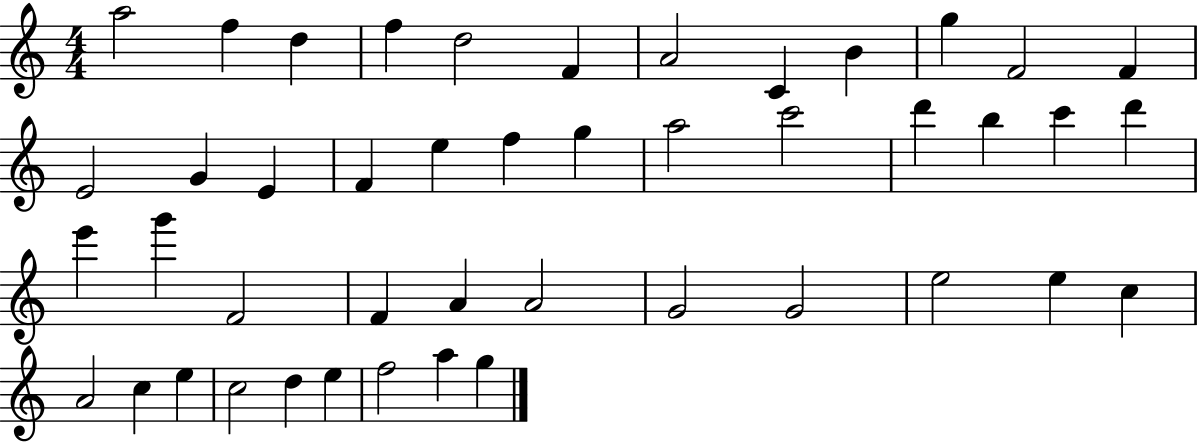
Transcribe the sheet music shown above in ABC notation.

X:1
T:
M:4/4
L:1/8
K:C
a4 f2 d2 | f2 d4 F2 | A4 C2 B2 | g2 F4 F2 |
E4 G2 E2 | F2 e2 f2 g2 | a4 c'4 | d'2 b2 c'2 d'2 |
e'2 g'2 F4 | F2 A2 A4 | G4 G4 | e4 e2 c2 |
A4 c2 e2 | c4 d2 e2 | f4 a2 g2 |]